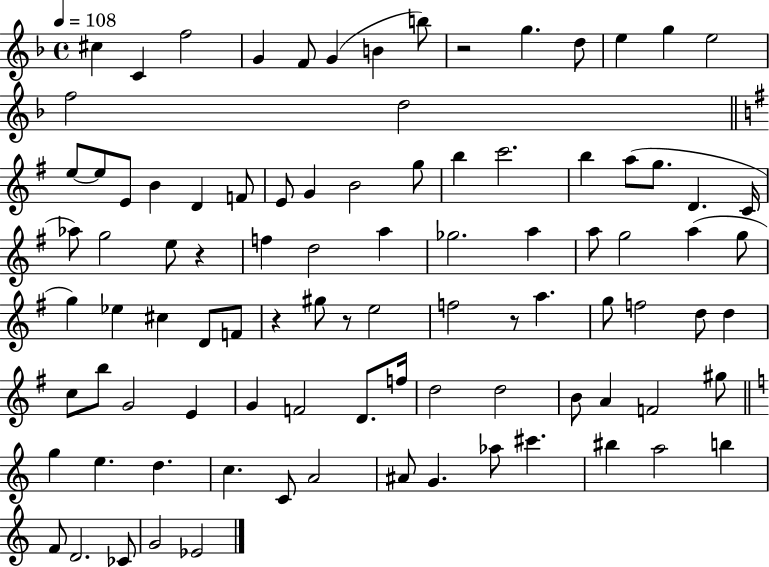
C#5/q C4/q F5/h G4/q F4/e G4/q B4/q B5/e R/h G5/q. D5/e E5/q G5/q E5/h F5/h D5/h E5/e E5/e E4/e B4/q D4/q F4/e E4/e G4/q B4/h G5/e B5/q C6/h. B5/q A5/e G5/e. D4/q. C4/s Ab5/e G5/h E5/e R/q F5/q D5/h A5/q Gb5/h. A5/q A5/e G5/h A5/q G5/e G5/q Eb5/q C#5/q D4/e F4/e R/q G#5/e R/e E5/h F5/h R/e A5/q. G5/e F5/h D5/e D5/q C5/e B5/e G4/h E4/q G4/q F4/h D4/e. F5/s D5/h D5/h B4/e A4/q F4/h G#5/e G5/q E5/q. D5/q. C5/q. C4/e A4/h A#4/e G4/q. Ab5/e C#6/q. B#5/q A5/h B5/q F4/e D4/h. Cb4/e G4/h Eb4/h